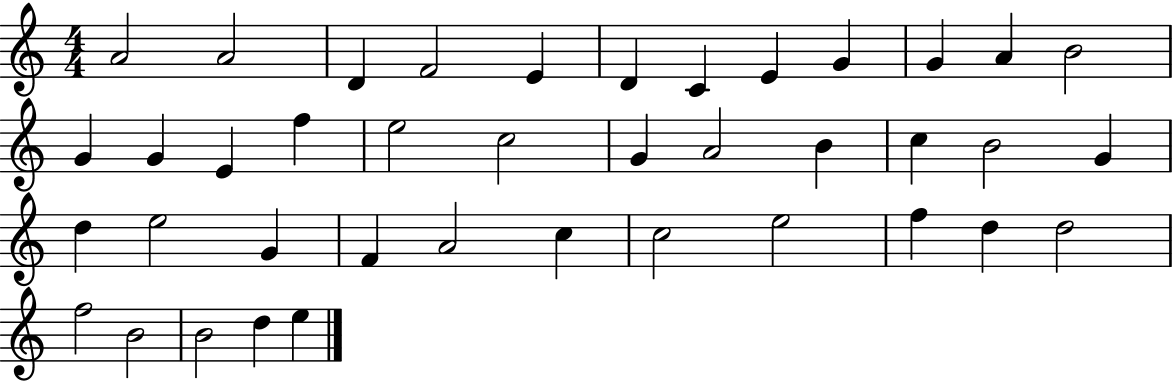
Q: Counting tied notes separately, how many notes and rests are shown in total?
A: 40